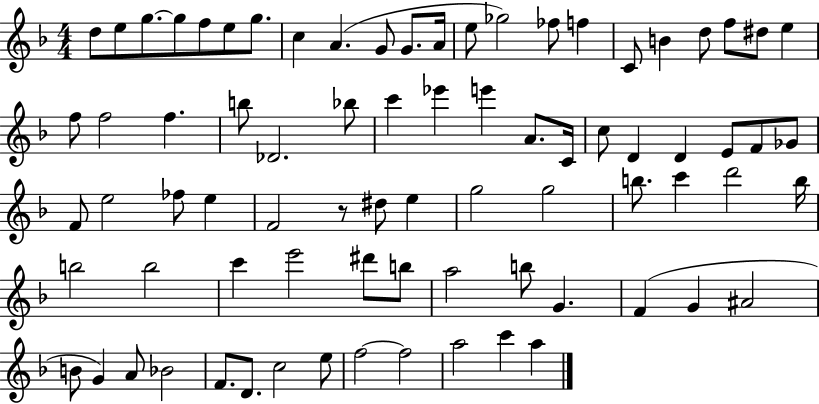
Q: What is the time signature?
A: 4/4